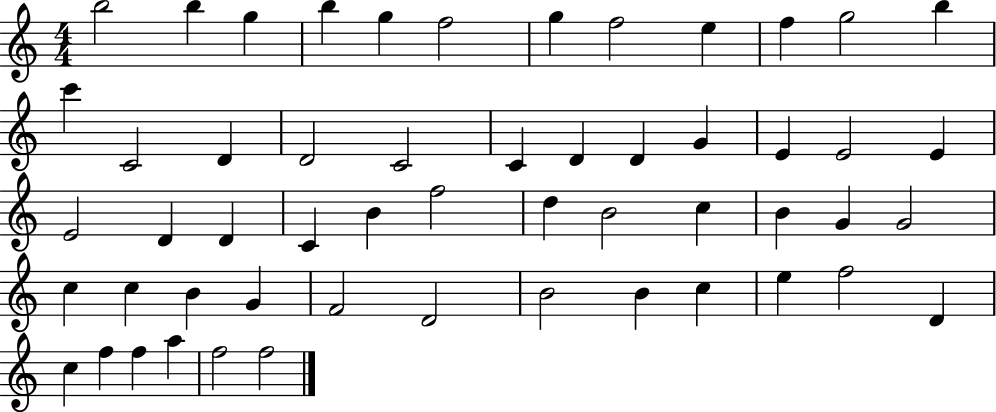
X:1
T:
M:4/4
L:1/8
K:C
b4 b2 g2 | b2 g2 f4 | g2 f4 e2 | f2 g4 b2 |
c'2 C4 D2 | D4 C4 | C2 D2 D2 G2 | E2 E4 E2 |
E4 D2 D2 | C2 B2 f4 | d2 B4 c2 | B2 G2 G4 |
c2 c2 B2 G2 | F4 D4 | B4 B2 c2 | e2 f4 D2 |
c2 f2 f2 a2 | f4 f4 |]